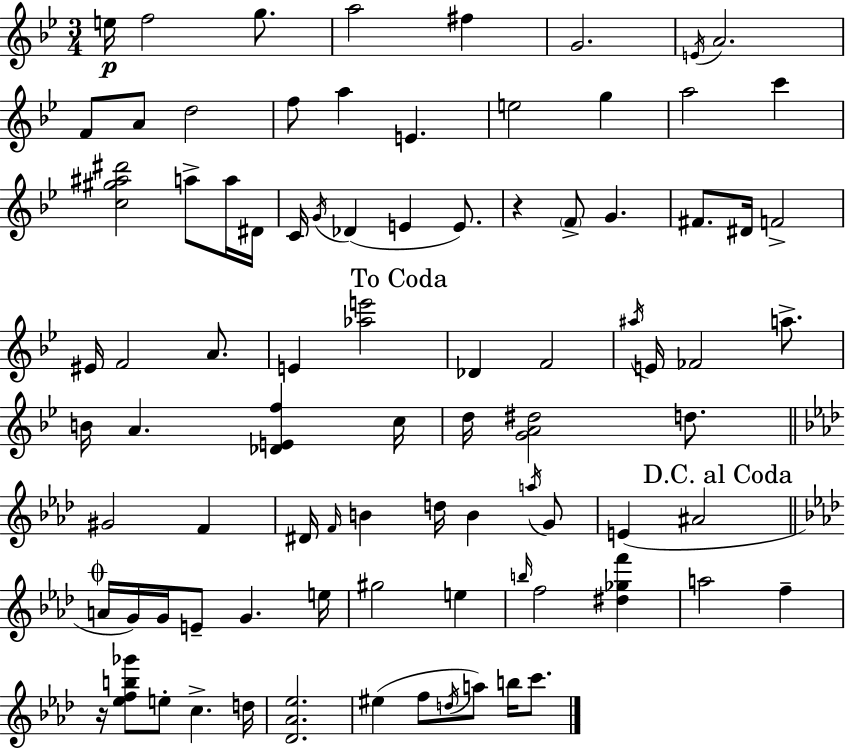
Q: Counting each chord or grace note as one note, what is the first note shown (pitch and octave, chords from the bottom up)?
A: E5